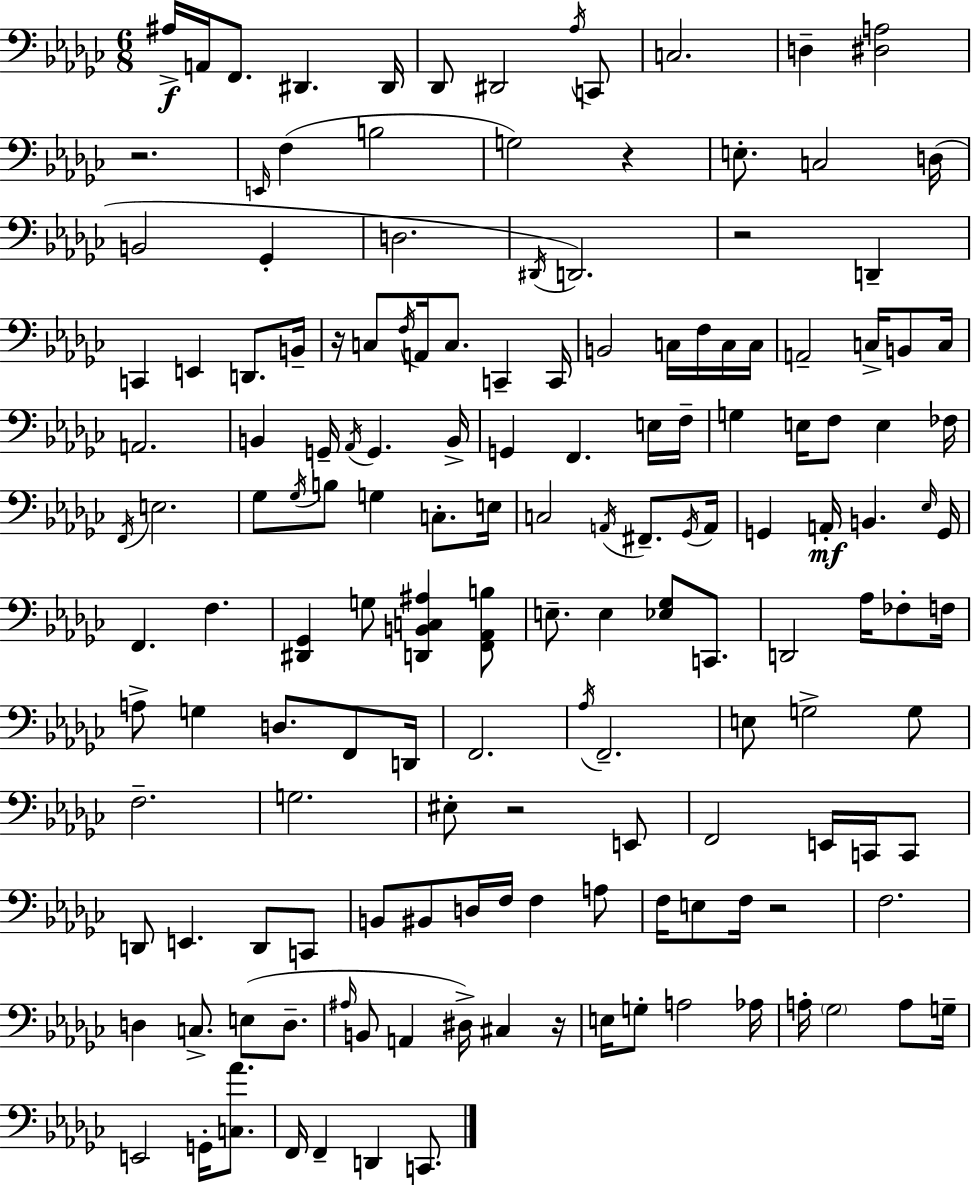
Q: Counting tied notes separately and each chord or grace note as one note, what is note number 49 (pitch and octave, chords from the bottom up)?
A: G2